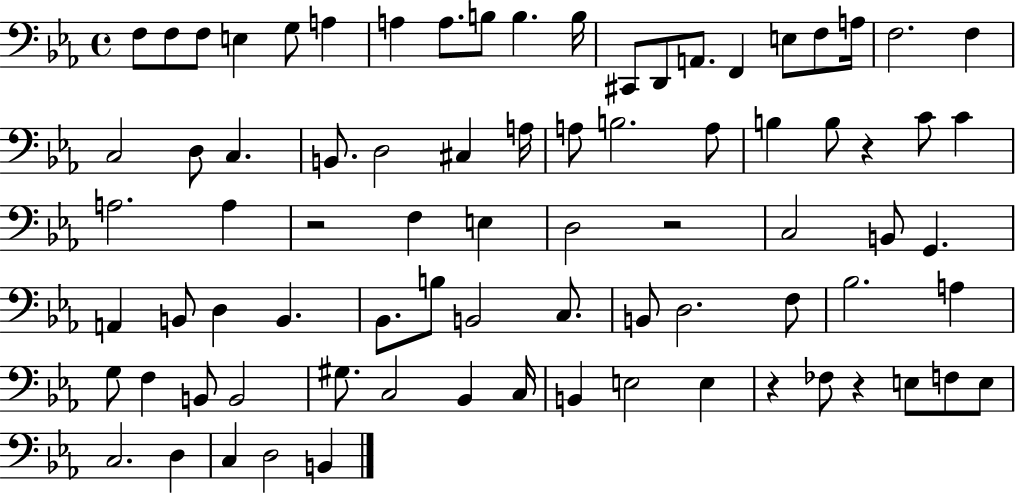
F3/e F3/e F3/e E3/q G3/e A3/q A3/q A3/e. B3/e B3/q. B3/s C#2/e D2/e A2/e. F2/q E3/e F3/e A3/s F3/h. F3/q C3/h D3/e C3/q. B2/e. D3/h C#3/q A3/s A3/e B3/h. A3/e B3/q B3/e R/q C4/e C4/q A3/h. A3/q R/h F3/q E3/q D3/h R/h C3/h B2/e G2/q. A2/q B2/e D3/q B2/q. Bb2/e. B3/e B2/h C3/e. B2/e D3/h. F3/e Bb3/h. A3/q G3/e F3/q B2/e B2/h G#3/e. C3/h Bb2/q C3/s B2/q E3/h E3/q R/q Fb3/e R/q E3/e F3/e E3/e C3/h. D3/q C3/q D3/h B2/q